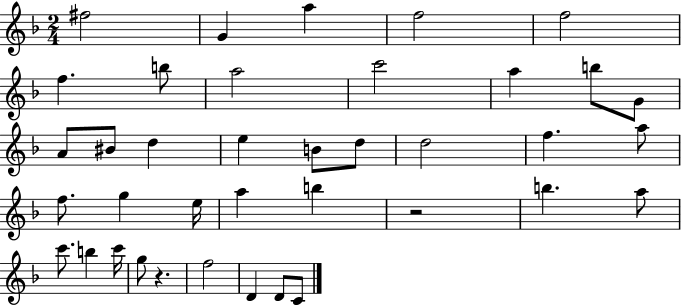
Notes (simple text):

F#5/h G4/q A5/q F5/h F5/h F5/q. B5/e A5/h C6/h A5/q B5/e G4/e A4/e B#4/e D5/q E5/q B4/e D5/e D5/h F5/q. A5/e F5/e. G5/q E5/s A5/q B5/q R/h B5/q. A5/e C6/e. B5/q C6/s G5/e R/q. F5/h D4/q D4/e C4/e